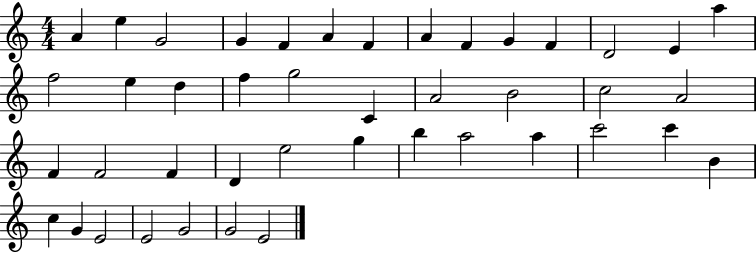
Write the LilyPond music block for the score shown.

{
  \clef treble
  \numericTimeSignature
  \time 4/4
  \key c \major
  a'4 e''4 g'2 | g'4 f'4 a'4 f'4 | a'4 f'4 g'4 f'4 | d'2 e'4 a''4 | \break f''2 e''4 d''4 | f''4 g''2 c'4 | a'2 b'2 | c''2 a'2 | \break f'4 f'2 f'4 | d'4 e''2 g''4 | b''4 a''2 a''4 | c'''2 c'''4 b'4 | \break c''4 g'4 e'2 | e'2 g'2 | g'2 e'2 | \bar "|."
}